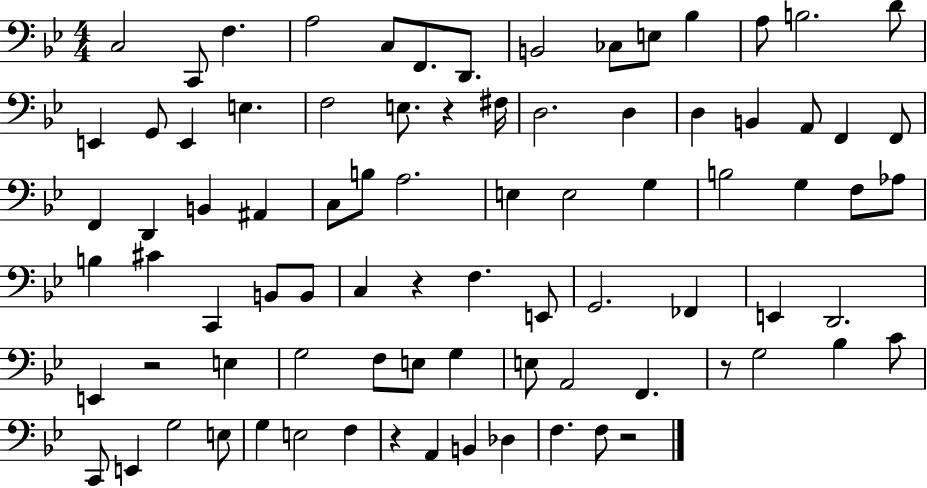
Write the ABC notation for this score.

X:1
T:
M:4/4
L:1/8
K:Bb clef=bass
C,4 C,, F,3 | A,4 C, F,,3/2 D,,3/2 | =B,,4 _C, =E, _B,2 | A, =B,6 D |
=E,,2 G,, =E,,2 =E,3 | F,4 =E,3/2 z2 ^F,/2 | D,6 D,2 | D,2 =B,,2 A,, F,,2 F,, |
F,,2 D,,2 =B,,2 ^A,,2 | C, =B, A,6 | =E,2 =E,4 G,2 | =B,4 G,2 F, _A, |
=B,2 ^C2 =C,,2 =B,, =B,, | C,2 z2 F,3 =E,, | G,,6 _F,,2 | =E,,2 D,,6 |
=E,,2 z4 =E,2 | G,4 F, =E, G,2 | =E, A,,4 F,,3 | z G,4 B,2 C |
C,, =E,,2 G,4 =E, | G,2 =E,4 F,2 | z2 A,,2 =B,,2 _D,2 | F,3 F, z4 |]